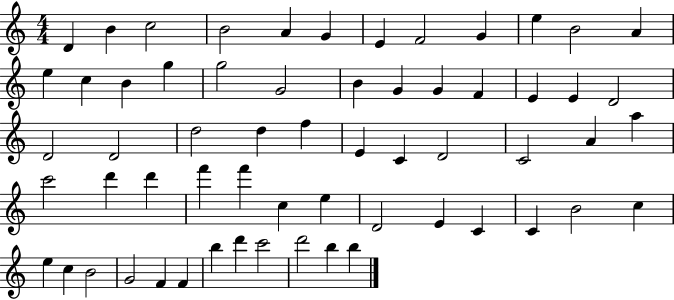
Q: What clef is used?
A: treble